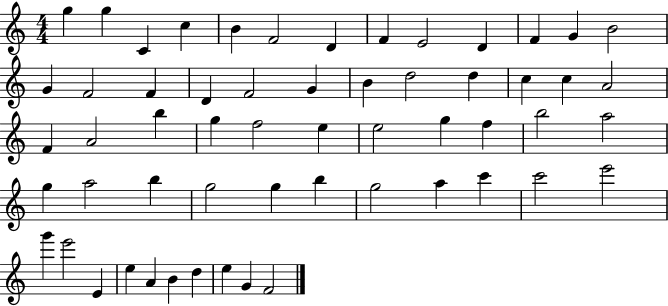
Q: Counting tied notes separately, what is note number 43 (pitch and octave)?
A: G5